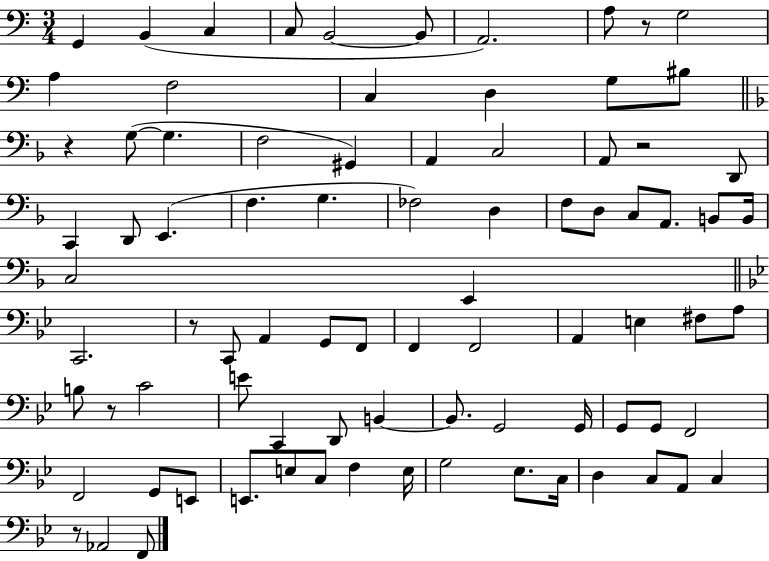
{
  \clef bass
  \numericTimeSignature
  \time 3/4
  \key c \major
  g,4 b,4( c4 | c8 b,2~ b,8 | a,2.) | a8 r8 g2 | \break a4 f2 | c4 d4 g8 bis8 | \bar "||" \break \key f \major r4 g8~( g4. | f2 gis,4) | a,4 c2 | a,8 r2 d,8 | \break c,4 d,8 e,4.( | f4. g4. | fes2) d4 | f8 d8 c8 a,8. b,8 b,16 | \break c2 e,4 | \bar "||" \break \key g \minor c,2. | r8 c,8 a,4 g,8 f,8 | f,4 f,2 | a,4 e4 fis8 a8 | \break b8 r8 c'2 | e'8 c,4 d,8 b,4~ | b,8. g,2 g,16 | g,8 g,8 f,2 | \break f,2 g,8 e,8 | e,8. e8 c8 f4 e16 | g2 ees8. c16 | d4 c8 a,8 c4 | \break r8 aes,2 f,8 | \bar "|."
}